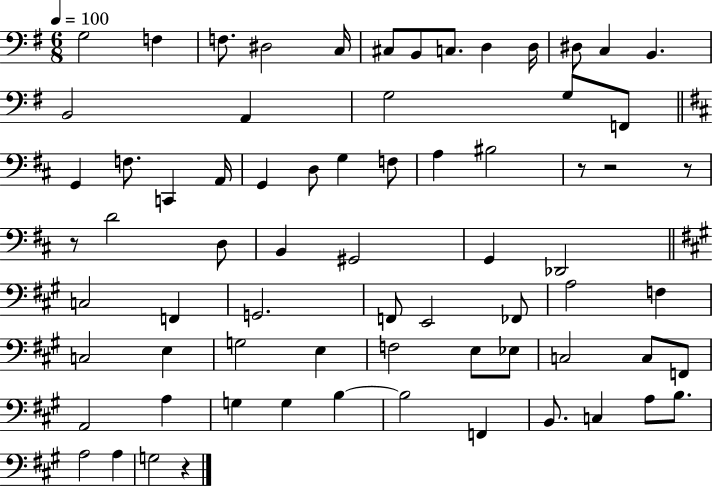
{
  \clef bass
  \numericTimeSignature
  \time 6/8
  \key g \major
  \tempo 4 = 100
  g2 f4 | f8. dis2 c16 | cis8 b,8 c8. d4 d16 | dis8 c4 b,4. | \break b,2 a,4 | g2 g8 f,8 | \bar "||" \break \key d \major g,4 f8. c,4 a,16 | g,4 d8 g4 f8 | a4 bis2 | r8 r2 r8 | \break r8 d'2 d8 | b,4 gis,2 | g,4 des,2 | \bar "||" \break \key a \major c2 f,4 | g,2. | f,8 e,2 fes,8 | a2 f4 | \break c2 e4 | g2 e4 | f2 e8 ees8 | c2 c8 f,8 | \break a,2 a4 | g4 g4 b4~ | b2 f,4 | b,8. c4 a8 b8. | \break a2 a4 | g2 r4 | \bar "|."
}